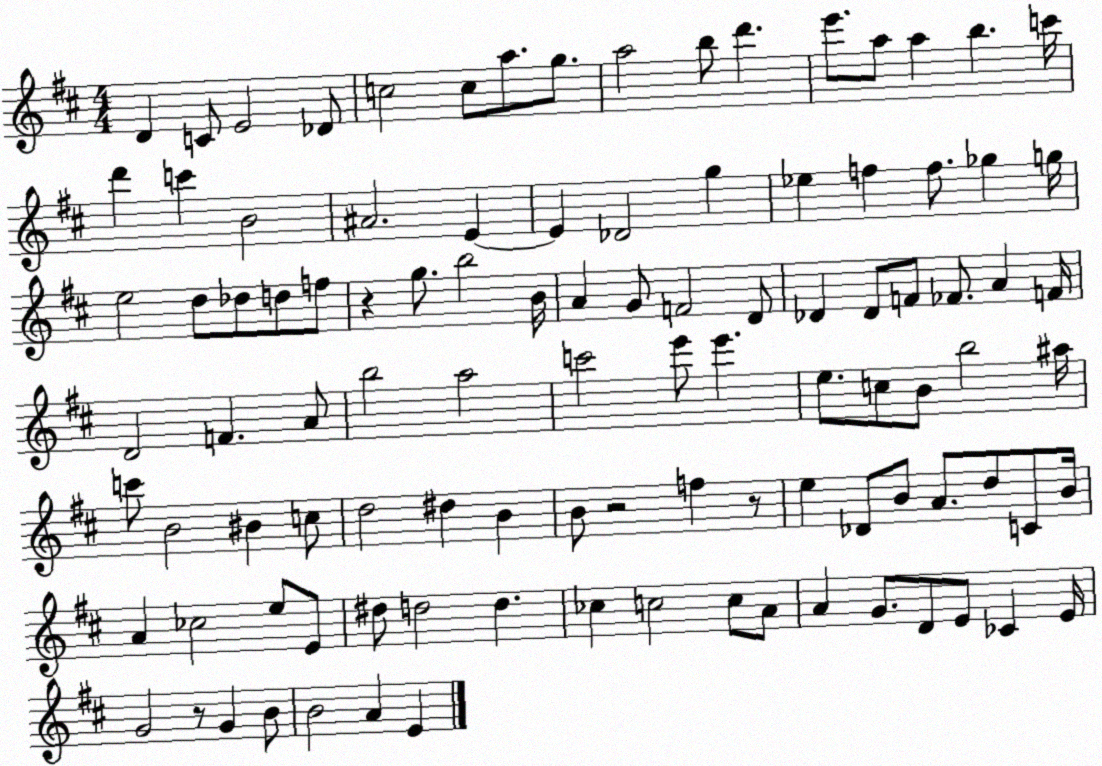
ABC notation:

X:1
T:
M:4/4
L:1/8
K:D
D2 =C E4 _D | =c4 =c a3/2 g3/2 | a4 b d'3 | e'3/2 a a2 b3 =c'/2 |
d'2 =c'2 B4 | ^A6 E2- | E2 _D4 g2 | _e2 =f2 =f3/2 _g2 =g/2 |
e4 d _d =d =f | z2 g3/2 b4 B/2 | A2 G =F4 D | _D2 _D =F _F3/2 A2 =F/2 |
D4 =F3 A | b4 a4 | =c'4 e' e'3 | e3/2 =c B b4 ^a/2 |
=c' B4 ^B2 =c | d4 ^d2 B2 | B z4 =f2 z | e2 _D B A3/2 =d =C B/2 |
A2 _c4 e E | ^d =d4 =d3 | _c2 =c4 =c A | A2 G3/2 D E _C2 E/2 |
G4 z G2 B | B4 A2 E2 |]